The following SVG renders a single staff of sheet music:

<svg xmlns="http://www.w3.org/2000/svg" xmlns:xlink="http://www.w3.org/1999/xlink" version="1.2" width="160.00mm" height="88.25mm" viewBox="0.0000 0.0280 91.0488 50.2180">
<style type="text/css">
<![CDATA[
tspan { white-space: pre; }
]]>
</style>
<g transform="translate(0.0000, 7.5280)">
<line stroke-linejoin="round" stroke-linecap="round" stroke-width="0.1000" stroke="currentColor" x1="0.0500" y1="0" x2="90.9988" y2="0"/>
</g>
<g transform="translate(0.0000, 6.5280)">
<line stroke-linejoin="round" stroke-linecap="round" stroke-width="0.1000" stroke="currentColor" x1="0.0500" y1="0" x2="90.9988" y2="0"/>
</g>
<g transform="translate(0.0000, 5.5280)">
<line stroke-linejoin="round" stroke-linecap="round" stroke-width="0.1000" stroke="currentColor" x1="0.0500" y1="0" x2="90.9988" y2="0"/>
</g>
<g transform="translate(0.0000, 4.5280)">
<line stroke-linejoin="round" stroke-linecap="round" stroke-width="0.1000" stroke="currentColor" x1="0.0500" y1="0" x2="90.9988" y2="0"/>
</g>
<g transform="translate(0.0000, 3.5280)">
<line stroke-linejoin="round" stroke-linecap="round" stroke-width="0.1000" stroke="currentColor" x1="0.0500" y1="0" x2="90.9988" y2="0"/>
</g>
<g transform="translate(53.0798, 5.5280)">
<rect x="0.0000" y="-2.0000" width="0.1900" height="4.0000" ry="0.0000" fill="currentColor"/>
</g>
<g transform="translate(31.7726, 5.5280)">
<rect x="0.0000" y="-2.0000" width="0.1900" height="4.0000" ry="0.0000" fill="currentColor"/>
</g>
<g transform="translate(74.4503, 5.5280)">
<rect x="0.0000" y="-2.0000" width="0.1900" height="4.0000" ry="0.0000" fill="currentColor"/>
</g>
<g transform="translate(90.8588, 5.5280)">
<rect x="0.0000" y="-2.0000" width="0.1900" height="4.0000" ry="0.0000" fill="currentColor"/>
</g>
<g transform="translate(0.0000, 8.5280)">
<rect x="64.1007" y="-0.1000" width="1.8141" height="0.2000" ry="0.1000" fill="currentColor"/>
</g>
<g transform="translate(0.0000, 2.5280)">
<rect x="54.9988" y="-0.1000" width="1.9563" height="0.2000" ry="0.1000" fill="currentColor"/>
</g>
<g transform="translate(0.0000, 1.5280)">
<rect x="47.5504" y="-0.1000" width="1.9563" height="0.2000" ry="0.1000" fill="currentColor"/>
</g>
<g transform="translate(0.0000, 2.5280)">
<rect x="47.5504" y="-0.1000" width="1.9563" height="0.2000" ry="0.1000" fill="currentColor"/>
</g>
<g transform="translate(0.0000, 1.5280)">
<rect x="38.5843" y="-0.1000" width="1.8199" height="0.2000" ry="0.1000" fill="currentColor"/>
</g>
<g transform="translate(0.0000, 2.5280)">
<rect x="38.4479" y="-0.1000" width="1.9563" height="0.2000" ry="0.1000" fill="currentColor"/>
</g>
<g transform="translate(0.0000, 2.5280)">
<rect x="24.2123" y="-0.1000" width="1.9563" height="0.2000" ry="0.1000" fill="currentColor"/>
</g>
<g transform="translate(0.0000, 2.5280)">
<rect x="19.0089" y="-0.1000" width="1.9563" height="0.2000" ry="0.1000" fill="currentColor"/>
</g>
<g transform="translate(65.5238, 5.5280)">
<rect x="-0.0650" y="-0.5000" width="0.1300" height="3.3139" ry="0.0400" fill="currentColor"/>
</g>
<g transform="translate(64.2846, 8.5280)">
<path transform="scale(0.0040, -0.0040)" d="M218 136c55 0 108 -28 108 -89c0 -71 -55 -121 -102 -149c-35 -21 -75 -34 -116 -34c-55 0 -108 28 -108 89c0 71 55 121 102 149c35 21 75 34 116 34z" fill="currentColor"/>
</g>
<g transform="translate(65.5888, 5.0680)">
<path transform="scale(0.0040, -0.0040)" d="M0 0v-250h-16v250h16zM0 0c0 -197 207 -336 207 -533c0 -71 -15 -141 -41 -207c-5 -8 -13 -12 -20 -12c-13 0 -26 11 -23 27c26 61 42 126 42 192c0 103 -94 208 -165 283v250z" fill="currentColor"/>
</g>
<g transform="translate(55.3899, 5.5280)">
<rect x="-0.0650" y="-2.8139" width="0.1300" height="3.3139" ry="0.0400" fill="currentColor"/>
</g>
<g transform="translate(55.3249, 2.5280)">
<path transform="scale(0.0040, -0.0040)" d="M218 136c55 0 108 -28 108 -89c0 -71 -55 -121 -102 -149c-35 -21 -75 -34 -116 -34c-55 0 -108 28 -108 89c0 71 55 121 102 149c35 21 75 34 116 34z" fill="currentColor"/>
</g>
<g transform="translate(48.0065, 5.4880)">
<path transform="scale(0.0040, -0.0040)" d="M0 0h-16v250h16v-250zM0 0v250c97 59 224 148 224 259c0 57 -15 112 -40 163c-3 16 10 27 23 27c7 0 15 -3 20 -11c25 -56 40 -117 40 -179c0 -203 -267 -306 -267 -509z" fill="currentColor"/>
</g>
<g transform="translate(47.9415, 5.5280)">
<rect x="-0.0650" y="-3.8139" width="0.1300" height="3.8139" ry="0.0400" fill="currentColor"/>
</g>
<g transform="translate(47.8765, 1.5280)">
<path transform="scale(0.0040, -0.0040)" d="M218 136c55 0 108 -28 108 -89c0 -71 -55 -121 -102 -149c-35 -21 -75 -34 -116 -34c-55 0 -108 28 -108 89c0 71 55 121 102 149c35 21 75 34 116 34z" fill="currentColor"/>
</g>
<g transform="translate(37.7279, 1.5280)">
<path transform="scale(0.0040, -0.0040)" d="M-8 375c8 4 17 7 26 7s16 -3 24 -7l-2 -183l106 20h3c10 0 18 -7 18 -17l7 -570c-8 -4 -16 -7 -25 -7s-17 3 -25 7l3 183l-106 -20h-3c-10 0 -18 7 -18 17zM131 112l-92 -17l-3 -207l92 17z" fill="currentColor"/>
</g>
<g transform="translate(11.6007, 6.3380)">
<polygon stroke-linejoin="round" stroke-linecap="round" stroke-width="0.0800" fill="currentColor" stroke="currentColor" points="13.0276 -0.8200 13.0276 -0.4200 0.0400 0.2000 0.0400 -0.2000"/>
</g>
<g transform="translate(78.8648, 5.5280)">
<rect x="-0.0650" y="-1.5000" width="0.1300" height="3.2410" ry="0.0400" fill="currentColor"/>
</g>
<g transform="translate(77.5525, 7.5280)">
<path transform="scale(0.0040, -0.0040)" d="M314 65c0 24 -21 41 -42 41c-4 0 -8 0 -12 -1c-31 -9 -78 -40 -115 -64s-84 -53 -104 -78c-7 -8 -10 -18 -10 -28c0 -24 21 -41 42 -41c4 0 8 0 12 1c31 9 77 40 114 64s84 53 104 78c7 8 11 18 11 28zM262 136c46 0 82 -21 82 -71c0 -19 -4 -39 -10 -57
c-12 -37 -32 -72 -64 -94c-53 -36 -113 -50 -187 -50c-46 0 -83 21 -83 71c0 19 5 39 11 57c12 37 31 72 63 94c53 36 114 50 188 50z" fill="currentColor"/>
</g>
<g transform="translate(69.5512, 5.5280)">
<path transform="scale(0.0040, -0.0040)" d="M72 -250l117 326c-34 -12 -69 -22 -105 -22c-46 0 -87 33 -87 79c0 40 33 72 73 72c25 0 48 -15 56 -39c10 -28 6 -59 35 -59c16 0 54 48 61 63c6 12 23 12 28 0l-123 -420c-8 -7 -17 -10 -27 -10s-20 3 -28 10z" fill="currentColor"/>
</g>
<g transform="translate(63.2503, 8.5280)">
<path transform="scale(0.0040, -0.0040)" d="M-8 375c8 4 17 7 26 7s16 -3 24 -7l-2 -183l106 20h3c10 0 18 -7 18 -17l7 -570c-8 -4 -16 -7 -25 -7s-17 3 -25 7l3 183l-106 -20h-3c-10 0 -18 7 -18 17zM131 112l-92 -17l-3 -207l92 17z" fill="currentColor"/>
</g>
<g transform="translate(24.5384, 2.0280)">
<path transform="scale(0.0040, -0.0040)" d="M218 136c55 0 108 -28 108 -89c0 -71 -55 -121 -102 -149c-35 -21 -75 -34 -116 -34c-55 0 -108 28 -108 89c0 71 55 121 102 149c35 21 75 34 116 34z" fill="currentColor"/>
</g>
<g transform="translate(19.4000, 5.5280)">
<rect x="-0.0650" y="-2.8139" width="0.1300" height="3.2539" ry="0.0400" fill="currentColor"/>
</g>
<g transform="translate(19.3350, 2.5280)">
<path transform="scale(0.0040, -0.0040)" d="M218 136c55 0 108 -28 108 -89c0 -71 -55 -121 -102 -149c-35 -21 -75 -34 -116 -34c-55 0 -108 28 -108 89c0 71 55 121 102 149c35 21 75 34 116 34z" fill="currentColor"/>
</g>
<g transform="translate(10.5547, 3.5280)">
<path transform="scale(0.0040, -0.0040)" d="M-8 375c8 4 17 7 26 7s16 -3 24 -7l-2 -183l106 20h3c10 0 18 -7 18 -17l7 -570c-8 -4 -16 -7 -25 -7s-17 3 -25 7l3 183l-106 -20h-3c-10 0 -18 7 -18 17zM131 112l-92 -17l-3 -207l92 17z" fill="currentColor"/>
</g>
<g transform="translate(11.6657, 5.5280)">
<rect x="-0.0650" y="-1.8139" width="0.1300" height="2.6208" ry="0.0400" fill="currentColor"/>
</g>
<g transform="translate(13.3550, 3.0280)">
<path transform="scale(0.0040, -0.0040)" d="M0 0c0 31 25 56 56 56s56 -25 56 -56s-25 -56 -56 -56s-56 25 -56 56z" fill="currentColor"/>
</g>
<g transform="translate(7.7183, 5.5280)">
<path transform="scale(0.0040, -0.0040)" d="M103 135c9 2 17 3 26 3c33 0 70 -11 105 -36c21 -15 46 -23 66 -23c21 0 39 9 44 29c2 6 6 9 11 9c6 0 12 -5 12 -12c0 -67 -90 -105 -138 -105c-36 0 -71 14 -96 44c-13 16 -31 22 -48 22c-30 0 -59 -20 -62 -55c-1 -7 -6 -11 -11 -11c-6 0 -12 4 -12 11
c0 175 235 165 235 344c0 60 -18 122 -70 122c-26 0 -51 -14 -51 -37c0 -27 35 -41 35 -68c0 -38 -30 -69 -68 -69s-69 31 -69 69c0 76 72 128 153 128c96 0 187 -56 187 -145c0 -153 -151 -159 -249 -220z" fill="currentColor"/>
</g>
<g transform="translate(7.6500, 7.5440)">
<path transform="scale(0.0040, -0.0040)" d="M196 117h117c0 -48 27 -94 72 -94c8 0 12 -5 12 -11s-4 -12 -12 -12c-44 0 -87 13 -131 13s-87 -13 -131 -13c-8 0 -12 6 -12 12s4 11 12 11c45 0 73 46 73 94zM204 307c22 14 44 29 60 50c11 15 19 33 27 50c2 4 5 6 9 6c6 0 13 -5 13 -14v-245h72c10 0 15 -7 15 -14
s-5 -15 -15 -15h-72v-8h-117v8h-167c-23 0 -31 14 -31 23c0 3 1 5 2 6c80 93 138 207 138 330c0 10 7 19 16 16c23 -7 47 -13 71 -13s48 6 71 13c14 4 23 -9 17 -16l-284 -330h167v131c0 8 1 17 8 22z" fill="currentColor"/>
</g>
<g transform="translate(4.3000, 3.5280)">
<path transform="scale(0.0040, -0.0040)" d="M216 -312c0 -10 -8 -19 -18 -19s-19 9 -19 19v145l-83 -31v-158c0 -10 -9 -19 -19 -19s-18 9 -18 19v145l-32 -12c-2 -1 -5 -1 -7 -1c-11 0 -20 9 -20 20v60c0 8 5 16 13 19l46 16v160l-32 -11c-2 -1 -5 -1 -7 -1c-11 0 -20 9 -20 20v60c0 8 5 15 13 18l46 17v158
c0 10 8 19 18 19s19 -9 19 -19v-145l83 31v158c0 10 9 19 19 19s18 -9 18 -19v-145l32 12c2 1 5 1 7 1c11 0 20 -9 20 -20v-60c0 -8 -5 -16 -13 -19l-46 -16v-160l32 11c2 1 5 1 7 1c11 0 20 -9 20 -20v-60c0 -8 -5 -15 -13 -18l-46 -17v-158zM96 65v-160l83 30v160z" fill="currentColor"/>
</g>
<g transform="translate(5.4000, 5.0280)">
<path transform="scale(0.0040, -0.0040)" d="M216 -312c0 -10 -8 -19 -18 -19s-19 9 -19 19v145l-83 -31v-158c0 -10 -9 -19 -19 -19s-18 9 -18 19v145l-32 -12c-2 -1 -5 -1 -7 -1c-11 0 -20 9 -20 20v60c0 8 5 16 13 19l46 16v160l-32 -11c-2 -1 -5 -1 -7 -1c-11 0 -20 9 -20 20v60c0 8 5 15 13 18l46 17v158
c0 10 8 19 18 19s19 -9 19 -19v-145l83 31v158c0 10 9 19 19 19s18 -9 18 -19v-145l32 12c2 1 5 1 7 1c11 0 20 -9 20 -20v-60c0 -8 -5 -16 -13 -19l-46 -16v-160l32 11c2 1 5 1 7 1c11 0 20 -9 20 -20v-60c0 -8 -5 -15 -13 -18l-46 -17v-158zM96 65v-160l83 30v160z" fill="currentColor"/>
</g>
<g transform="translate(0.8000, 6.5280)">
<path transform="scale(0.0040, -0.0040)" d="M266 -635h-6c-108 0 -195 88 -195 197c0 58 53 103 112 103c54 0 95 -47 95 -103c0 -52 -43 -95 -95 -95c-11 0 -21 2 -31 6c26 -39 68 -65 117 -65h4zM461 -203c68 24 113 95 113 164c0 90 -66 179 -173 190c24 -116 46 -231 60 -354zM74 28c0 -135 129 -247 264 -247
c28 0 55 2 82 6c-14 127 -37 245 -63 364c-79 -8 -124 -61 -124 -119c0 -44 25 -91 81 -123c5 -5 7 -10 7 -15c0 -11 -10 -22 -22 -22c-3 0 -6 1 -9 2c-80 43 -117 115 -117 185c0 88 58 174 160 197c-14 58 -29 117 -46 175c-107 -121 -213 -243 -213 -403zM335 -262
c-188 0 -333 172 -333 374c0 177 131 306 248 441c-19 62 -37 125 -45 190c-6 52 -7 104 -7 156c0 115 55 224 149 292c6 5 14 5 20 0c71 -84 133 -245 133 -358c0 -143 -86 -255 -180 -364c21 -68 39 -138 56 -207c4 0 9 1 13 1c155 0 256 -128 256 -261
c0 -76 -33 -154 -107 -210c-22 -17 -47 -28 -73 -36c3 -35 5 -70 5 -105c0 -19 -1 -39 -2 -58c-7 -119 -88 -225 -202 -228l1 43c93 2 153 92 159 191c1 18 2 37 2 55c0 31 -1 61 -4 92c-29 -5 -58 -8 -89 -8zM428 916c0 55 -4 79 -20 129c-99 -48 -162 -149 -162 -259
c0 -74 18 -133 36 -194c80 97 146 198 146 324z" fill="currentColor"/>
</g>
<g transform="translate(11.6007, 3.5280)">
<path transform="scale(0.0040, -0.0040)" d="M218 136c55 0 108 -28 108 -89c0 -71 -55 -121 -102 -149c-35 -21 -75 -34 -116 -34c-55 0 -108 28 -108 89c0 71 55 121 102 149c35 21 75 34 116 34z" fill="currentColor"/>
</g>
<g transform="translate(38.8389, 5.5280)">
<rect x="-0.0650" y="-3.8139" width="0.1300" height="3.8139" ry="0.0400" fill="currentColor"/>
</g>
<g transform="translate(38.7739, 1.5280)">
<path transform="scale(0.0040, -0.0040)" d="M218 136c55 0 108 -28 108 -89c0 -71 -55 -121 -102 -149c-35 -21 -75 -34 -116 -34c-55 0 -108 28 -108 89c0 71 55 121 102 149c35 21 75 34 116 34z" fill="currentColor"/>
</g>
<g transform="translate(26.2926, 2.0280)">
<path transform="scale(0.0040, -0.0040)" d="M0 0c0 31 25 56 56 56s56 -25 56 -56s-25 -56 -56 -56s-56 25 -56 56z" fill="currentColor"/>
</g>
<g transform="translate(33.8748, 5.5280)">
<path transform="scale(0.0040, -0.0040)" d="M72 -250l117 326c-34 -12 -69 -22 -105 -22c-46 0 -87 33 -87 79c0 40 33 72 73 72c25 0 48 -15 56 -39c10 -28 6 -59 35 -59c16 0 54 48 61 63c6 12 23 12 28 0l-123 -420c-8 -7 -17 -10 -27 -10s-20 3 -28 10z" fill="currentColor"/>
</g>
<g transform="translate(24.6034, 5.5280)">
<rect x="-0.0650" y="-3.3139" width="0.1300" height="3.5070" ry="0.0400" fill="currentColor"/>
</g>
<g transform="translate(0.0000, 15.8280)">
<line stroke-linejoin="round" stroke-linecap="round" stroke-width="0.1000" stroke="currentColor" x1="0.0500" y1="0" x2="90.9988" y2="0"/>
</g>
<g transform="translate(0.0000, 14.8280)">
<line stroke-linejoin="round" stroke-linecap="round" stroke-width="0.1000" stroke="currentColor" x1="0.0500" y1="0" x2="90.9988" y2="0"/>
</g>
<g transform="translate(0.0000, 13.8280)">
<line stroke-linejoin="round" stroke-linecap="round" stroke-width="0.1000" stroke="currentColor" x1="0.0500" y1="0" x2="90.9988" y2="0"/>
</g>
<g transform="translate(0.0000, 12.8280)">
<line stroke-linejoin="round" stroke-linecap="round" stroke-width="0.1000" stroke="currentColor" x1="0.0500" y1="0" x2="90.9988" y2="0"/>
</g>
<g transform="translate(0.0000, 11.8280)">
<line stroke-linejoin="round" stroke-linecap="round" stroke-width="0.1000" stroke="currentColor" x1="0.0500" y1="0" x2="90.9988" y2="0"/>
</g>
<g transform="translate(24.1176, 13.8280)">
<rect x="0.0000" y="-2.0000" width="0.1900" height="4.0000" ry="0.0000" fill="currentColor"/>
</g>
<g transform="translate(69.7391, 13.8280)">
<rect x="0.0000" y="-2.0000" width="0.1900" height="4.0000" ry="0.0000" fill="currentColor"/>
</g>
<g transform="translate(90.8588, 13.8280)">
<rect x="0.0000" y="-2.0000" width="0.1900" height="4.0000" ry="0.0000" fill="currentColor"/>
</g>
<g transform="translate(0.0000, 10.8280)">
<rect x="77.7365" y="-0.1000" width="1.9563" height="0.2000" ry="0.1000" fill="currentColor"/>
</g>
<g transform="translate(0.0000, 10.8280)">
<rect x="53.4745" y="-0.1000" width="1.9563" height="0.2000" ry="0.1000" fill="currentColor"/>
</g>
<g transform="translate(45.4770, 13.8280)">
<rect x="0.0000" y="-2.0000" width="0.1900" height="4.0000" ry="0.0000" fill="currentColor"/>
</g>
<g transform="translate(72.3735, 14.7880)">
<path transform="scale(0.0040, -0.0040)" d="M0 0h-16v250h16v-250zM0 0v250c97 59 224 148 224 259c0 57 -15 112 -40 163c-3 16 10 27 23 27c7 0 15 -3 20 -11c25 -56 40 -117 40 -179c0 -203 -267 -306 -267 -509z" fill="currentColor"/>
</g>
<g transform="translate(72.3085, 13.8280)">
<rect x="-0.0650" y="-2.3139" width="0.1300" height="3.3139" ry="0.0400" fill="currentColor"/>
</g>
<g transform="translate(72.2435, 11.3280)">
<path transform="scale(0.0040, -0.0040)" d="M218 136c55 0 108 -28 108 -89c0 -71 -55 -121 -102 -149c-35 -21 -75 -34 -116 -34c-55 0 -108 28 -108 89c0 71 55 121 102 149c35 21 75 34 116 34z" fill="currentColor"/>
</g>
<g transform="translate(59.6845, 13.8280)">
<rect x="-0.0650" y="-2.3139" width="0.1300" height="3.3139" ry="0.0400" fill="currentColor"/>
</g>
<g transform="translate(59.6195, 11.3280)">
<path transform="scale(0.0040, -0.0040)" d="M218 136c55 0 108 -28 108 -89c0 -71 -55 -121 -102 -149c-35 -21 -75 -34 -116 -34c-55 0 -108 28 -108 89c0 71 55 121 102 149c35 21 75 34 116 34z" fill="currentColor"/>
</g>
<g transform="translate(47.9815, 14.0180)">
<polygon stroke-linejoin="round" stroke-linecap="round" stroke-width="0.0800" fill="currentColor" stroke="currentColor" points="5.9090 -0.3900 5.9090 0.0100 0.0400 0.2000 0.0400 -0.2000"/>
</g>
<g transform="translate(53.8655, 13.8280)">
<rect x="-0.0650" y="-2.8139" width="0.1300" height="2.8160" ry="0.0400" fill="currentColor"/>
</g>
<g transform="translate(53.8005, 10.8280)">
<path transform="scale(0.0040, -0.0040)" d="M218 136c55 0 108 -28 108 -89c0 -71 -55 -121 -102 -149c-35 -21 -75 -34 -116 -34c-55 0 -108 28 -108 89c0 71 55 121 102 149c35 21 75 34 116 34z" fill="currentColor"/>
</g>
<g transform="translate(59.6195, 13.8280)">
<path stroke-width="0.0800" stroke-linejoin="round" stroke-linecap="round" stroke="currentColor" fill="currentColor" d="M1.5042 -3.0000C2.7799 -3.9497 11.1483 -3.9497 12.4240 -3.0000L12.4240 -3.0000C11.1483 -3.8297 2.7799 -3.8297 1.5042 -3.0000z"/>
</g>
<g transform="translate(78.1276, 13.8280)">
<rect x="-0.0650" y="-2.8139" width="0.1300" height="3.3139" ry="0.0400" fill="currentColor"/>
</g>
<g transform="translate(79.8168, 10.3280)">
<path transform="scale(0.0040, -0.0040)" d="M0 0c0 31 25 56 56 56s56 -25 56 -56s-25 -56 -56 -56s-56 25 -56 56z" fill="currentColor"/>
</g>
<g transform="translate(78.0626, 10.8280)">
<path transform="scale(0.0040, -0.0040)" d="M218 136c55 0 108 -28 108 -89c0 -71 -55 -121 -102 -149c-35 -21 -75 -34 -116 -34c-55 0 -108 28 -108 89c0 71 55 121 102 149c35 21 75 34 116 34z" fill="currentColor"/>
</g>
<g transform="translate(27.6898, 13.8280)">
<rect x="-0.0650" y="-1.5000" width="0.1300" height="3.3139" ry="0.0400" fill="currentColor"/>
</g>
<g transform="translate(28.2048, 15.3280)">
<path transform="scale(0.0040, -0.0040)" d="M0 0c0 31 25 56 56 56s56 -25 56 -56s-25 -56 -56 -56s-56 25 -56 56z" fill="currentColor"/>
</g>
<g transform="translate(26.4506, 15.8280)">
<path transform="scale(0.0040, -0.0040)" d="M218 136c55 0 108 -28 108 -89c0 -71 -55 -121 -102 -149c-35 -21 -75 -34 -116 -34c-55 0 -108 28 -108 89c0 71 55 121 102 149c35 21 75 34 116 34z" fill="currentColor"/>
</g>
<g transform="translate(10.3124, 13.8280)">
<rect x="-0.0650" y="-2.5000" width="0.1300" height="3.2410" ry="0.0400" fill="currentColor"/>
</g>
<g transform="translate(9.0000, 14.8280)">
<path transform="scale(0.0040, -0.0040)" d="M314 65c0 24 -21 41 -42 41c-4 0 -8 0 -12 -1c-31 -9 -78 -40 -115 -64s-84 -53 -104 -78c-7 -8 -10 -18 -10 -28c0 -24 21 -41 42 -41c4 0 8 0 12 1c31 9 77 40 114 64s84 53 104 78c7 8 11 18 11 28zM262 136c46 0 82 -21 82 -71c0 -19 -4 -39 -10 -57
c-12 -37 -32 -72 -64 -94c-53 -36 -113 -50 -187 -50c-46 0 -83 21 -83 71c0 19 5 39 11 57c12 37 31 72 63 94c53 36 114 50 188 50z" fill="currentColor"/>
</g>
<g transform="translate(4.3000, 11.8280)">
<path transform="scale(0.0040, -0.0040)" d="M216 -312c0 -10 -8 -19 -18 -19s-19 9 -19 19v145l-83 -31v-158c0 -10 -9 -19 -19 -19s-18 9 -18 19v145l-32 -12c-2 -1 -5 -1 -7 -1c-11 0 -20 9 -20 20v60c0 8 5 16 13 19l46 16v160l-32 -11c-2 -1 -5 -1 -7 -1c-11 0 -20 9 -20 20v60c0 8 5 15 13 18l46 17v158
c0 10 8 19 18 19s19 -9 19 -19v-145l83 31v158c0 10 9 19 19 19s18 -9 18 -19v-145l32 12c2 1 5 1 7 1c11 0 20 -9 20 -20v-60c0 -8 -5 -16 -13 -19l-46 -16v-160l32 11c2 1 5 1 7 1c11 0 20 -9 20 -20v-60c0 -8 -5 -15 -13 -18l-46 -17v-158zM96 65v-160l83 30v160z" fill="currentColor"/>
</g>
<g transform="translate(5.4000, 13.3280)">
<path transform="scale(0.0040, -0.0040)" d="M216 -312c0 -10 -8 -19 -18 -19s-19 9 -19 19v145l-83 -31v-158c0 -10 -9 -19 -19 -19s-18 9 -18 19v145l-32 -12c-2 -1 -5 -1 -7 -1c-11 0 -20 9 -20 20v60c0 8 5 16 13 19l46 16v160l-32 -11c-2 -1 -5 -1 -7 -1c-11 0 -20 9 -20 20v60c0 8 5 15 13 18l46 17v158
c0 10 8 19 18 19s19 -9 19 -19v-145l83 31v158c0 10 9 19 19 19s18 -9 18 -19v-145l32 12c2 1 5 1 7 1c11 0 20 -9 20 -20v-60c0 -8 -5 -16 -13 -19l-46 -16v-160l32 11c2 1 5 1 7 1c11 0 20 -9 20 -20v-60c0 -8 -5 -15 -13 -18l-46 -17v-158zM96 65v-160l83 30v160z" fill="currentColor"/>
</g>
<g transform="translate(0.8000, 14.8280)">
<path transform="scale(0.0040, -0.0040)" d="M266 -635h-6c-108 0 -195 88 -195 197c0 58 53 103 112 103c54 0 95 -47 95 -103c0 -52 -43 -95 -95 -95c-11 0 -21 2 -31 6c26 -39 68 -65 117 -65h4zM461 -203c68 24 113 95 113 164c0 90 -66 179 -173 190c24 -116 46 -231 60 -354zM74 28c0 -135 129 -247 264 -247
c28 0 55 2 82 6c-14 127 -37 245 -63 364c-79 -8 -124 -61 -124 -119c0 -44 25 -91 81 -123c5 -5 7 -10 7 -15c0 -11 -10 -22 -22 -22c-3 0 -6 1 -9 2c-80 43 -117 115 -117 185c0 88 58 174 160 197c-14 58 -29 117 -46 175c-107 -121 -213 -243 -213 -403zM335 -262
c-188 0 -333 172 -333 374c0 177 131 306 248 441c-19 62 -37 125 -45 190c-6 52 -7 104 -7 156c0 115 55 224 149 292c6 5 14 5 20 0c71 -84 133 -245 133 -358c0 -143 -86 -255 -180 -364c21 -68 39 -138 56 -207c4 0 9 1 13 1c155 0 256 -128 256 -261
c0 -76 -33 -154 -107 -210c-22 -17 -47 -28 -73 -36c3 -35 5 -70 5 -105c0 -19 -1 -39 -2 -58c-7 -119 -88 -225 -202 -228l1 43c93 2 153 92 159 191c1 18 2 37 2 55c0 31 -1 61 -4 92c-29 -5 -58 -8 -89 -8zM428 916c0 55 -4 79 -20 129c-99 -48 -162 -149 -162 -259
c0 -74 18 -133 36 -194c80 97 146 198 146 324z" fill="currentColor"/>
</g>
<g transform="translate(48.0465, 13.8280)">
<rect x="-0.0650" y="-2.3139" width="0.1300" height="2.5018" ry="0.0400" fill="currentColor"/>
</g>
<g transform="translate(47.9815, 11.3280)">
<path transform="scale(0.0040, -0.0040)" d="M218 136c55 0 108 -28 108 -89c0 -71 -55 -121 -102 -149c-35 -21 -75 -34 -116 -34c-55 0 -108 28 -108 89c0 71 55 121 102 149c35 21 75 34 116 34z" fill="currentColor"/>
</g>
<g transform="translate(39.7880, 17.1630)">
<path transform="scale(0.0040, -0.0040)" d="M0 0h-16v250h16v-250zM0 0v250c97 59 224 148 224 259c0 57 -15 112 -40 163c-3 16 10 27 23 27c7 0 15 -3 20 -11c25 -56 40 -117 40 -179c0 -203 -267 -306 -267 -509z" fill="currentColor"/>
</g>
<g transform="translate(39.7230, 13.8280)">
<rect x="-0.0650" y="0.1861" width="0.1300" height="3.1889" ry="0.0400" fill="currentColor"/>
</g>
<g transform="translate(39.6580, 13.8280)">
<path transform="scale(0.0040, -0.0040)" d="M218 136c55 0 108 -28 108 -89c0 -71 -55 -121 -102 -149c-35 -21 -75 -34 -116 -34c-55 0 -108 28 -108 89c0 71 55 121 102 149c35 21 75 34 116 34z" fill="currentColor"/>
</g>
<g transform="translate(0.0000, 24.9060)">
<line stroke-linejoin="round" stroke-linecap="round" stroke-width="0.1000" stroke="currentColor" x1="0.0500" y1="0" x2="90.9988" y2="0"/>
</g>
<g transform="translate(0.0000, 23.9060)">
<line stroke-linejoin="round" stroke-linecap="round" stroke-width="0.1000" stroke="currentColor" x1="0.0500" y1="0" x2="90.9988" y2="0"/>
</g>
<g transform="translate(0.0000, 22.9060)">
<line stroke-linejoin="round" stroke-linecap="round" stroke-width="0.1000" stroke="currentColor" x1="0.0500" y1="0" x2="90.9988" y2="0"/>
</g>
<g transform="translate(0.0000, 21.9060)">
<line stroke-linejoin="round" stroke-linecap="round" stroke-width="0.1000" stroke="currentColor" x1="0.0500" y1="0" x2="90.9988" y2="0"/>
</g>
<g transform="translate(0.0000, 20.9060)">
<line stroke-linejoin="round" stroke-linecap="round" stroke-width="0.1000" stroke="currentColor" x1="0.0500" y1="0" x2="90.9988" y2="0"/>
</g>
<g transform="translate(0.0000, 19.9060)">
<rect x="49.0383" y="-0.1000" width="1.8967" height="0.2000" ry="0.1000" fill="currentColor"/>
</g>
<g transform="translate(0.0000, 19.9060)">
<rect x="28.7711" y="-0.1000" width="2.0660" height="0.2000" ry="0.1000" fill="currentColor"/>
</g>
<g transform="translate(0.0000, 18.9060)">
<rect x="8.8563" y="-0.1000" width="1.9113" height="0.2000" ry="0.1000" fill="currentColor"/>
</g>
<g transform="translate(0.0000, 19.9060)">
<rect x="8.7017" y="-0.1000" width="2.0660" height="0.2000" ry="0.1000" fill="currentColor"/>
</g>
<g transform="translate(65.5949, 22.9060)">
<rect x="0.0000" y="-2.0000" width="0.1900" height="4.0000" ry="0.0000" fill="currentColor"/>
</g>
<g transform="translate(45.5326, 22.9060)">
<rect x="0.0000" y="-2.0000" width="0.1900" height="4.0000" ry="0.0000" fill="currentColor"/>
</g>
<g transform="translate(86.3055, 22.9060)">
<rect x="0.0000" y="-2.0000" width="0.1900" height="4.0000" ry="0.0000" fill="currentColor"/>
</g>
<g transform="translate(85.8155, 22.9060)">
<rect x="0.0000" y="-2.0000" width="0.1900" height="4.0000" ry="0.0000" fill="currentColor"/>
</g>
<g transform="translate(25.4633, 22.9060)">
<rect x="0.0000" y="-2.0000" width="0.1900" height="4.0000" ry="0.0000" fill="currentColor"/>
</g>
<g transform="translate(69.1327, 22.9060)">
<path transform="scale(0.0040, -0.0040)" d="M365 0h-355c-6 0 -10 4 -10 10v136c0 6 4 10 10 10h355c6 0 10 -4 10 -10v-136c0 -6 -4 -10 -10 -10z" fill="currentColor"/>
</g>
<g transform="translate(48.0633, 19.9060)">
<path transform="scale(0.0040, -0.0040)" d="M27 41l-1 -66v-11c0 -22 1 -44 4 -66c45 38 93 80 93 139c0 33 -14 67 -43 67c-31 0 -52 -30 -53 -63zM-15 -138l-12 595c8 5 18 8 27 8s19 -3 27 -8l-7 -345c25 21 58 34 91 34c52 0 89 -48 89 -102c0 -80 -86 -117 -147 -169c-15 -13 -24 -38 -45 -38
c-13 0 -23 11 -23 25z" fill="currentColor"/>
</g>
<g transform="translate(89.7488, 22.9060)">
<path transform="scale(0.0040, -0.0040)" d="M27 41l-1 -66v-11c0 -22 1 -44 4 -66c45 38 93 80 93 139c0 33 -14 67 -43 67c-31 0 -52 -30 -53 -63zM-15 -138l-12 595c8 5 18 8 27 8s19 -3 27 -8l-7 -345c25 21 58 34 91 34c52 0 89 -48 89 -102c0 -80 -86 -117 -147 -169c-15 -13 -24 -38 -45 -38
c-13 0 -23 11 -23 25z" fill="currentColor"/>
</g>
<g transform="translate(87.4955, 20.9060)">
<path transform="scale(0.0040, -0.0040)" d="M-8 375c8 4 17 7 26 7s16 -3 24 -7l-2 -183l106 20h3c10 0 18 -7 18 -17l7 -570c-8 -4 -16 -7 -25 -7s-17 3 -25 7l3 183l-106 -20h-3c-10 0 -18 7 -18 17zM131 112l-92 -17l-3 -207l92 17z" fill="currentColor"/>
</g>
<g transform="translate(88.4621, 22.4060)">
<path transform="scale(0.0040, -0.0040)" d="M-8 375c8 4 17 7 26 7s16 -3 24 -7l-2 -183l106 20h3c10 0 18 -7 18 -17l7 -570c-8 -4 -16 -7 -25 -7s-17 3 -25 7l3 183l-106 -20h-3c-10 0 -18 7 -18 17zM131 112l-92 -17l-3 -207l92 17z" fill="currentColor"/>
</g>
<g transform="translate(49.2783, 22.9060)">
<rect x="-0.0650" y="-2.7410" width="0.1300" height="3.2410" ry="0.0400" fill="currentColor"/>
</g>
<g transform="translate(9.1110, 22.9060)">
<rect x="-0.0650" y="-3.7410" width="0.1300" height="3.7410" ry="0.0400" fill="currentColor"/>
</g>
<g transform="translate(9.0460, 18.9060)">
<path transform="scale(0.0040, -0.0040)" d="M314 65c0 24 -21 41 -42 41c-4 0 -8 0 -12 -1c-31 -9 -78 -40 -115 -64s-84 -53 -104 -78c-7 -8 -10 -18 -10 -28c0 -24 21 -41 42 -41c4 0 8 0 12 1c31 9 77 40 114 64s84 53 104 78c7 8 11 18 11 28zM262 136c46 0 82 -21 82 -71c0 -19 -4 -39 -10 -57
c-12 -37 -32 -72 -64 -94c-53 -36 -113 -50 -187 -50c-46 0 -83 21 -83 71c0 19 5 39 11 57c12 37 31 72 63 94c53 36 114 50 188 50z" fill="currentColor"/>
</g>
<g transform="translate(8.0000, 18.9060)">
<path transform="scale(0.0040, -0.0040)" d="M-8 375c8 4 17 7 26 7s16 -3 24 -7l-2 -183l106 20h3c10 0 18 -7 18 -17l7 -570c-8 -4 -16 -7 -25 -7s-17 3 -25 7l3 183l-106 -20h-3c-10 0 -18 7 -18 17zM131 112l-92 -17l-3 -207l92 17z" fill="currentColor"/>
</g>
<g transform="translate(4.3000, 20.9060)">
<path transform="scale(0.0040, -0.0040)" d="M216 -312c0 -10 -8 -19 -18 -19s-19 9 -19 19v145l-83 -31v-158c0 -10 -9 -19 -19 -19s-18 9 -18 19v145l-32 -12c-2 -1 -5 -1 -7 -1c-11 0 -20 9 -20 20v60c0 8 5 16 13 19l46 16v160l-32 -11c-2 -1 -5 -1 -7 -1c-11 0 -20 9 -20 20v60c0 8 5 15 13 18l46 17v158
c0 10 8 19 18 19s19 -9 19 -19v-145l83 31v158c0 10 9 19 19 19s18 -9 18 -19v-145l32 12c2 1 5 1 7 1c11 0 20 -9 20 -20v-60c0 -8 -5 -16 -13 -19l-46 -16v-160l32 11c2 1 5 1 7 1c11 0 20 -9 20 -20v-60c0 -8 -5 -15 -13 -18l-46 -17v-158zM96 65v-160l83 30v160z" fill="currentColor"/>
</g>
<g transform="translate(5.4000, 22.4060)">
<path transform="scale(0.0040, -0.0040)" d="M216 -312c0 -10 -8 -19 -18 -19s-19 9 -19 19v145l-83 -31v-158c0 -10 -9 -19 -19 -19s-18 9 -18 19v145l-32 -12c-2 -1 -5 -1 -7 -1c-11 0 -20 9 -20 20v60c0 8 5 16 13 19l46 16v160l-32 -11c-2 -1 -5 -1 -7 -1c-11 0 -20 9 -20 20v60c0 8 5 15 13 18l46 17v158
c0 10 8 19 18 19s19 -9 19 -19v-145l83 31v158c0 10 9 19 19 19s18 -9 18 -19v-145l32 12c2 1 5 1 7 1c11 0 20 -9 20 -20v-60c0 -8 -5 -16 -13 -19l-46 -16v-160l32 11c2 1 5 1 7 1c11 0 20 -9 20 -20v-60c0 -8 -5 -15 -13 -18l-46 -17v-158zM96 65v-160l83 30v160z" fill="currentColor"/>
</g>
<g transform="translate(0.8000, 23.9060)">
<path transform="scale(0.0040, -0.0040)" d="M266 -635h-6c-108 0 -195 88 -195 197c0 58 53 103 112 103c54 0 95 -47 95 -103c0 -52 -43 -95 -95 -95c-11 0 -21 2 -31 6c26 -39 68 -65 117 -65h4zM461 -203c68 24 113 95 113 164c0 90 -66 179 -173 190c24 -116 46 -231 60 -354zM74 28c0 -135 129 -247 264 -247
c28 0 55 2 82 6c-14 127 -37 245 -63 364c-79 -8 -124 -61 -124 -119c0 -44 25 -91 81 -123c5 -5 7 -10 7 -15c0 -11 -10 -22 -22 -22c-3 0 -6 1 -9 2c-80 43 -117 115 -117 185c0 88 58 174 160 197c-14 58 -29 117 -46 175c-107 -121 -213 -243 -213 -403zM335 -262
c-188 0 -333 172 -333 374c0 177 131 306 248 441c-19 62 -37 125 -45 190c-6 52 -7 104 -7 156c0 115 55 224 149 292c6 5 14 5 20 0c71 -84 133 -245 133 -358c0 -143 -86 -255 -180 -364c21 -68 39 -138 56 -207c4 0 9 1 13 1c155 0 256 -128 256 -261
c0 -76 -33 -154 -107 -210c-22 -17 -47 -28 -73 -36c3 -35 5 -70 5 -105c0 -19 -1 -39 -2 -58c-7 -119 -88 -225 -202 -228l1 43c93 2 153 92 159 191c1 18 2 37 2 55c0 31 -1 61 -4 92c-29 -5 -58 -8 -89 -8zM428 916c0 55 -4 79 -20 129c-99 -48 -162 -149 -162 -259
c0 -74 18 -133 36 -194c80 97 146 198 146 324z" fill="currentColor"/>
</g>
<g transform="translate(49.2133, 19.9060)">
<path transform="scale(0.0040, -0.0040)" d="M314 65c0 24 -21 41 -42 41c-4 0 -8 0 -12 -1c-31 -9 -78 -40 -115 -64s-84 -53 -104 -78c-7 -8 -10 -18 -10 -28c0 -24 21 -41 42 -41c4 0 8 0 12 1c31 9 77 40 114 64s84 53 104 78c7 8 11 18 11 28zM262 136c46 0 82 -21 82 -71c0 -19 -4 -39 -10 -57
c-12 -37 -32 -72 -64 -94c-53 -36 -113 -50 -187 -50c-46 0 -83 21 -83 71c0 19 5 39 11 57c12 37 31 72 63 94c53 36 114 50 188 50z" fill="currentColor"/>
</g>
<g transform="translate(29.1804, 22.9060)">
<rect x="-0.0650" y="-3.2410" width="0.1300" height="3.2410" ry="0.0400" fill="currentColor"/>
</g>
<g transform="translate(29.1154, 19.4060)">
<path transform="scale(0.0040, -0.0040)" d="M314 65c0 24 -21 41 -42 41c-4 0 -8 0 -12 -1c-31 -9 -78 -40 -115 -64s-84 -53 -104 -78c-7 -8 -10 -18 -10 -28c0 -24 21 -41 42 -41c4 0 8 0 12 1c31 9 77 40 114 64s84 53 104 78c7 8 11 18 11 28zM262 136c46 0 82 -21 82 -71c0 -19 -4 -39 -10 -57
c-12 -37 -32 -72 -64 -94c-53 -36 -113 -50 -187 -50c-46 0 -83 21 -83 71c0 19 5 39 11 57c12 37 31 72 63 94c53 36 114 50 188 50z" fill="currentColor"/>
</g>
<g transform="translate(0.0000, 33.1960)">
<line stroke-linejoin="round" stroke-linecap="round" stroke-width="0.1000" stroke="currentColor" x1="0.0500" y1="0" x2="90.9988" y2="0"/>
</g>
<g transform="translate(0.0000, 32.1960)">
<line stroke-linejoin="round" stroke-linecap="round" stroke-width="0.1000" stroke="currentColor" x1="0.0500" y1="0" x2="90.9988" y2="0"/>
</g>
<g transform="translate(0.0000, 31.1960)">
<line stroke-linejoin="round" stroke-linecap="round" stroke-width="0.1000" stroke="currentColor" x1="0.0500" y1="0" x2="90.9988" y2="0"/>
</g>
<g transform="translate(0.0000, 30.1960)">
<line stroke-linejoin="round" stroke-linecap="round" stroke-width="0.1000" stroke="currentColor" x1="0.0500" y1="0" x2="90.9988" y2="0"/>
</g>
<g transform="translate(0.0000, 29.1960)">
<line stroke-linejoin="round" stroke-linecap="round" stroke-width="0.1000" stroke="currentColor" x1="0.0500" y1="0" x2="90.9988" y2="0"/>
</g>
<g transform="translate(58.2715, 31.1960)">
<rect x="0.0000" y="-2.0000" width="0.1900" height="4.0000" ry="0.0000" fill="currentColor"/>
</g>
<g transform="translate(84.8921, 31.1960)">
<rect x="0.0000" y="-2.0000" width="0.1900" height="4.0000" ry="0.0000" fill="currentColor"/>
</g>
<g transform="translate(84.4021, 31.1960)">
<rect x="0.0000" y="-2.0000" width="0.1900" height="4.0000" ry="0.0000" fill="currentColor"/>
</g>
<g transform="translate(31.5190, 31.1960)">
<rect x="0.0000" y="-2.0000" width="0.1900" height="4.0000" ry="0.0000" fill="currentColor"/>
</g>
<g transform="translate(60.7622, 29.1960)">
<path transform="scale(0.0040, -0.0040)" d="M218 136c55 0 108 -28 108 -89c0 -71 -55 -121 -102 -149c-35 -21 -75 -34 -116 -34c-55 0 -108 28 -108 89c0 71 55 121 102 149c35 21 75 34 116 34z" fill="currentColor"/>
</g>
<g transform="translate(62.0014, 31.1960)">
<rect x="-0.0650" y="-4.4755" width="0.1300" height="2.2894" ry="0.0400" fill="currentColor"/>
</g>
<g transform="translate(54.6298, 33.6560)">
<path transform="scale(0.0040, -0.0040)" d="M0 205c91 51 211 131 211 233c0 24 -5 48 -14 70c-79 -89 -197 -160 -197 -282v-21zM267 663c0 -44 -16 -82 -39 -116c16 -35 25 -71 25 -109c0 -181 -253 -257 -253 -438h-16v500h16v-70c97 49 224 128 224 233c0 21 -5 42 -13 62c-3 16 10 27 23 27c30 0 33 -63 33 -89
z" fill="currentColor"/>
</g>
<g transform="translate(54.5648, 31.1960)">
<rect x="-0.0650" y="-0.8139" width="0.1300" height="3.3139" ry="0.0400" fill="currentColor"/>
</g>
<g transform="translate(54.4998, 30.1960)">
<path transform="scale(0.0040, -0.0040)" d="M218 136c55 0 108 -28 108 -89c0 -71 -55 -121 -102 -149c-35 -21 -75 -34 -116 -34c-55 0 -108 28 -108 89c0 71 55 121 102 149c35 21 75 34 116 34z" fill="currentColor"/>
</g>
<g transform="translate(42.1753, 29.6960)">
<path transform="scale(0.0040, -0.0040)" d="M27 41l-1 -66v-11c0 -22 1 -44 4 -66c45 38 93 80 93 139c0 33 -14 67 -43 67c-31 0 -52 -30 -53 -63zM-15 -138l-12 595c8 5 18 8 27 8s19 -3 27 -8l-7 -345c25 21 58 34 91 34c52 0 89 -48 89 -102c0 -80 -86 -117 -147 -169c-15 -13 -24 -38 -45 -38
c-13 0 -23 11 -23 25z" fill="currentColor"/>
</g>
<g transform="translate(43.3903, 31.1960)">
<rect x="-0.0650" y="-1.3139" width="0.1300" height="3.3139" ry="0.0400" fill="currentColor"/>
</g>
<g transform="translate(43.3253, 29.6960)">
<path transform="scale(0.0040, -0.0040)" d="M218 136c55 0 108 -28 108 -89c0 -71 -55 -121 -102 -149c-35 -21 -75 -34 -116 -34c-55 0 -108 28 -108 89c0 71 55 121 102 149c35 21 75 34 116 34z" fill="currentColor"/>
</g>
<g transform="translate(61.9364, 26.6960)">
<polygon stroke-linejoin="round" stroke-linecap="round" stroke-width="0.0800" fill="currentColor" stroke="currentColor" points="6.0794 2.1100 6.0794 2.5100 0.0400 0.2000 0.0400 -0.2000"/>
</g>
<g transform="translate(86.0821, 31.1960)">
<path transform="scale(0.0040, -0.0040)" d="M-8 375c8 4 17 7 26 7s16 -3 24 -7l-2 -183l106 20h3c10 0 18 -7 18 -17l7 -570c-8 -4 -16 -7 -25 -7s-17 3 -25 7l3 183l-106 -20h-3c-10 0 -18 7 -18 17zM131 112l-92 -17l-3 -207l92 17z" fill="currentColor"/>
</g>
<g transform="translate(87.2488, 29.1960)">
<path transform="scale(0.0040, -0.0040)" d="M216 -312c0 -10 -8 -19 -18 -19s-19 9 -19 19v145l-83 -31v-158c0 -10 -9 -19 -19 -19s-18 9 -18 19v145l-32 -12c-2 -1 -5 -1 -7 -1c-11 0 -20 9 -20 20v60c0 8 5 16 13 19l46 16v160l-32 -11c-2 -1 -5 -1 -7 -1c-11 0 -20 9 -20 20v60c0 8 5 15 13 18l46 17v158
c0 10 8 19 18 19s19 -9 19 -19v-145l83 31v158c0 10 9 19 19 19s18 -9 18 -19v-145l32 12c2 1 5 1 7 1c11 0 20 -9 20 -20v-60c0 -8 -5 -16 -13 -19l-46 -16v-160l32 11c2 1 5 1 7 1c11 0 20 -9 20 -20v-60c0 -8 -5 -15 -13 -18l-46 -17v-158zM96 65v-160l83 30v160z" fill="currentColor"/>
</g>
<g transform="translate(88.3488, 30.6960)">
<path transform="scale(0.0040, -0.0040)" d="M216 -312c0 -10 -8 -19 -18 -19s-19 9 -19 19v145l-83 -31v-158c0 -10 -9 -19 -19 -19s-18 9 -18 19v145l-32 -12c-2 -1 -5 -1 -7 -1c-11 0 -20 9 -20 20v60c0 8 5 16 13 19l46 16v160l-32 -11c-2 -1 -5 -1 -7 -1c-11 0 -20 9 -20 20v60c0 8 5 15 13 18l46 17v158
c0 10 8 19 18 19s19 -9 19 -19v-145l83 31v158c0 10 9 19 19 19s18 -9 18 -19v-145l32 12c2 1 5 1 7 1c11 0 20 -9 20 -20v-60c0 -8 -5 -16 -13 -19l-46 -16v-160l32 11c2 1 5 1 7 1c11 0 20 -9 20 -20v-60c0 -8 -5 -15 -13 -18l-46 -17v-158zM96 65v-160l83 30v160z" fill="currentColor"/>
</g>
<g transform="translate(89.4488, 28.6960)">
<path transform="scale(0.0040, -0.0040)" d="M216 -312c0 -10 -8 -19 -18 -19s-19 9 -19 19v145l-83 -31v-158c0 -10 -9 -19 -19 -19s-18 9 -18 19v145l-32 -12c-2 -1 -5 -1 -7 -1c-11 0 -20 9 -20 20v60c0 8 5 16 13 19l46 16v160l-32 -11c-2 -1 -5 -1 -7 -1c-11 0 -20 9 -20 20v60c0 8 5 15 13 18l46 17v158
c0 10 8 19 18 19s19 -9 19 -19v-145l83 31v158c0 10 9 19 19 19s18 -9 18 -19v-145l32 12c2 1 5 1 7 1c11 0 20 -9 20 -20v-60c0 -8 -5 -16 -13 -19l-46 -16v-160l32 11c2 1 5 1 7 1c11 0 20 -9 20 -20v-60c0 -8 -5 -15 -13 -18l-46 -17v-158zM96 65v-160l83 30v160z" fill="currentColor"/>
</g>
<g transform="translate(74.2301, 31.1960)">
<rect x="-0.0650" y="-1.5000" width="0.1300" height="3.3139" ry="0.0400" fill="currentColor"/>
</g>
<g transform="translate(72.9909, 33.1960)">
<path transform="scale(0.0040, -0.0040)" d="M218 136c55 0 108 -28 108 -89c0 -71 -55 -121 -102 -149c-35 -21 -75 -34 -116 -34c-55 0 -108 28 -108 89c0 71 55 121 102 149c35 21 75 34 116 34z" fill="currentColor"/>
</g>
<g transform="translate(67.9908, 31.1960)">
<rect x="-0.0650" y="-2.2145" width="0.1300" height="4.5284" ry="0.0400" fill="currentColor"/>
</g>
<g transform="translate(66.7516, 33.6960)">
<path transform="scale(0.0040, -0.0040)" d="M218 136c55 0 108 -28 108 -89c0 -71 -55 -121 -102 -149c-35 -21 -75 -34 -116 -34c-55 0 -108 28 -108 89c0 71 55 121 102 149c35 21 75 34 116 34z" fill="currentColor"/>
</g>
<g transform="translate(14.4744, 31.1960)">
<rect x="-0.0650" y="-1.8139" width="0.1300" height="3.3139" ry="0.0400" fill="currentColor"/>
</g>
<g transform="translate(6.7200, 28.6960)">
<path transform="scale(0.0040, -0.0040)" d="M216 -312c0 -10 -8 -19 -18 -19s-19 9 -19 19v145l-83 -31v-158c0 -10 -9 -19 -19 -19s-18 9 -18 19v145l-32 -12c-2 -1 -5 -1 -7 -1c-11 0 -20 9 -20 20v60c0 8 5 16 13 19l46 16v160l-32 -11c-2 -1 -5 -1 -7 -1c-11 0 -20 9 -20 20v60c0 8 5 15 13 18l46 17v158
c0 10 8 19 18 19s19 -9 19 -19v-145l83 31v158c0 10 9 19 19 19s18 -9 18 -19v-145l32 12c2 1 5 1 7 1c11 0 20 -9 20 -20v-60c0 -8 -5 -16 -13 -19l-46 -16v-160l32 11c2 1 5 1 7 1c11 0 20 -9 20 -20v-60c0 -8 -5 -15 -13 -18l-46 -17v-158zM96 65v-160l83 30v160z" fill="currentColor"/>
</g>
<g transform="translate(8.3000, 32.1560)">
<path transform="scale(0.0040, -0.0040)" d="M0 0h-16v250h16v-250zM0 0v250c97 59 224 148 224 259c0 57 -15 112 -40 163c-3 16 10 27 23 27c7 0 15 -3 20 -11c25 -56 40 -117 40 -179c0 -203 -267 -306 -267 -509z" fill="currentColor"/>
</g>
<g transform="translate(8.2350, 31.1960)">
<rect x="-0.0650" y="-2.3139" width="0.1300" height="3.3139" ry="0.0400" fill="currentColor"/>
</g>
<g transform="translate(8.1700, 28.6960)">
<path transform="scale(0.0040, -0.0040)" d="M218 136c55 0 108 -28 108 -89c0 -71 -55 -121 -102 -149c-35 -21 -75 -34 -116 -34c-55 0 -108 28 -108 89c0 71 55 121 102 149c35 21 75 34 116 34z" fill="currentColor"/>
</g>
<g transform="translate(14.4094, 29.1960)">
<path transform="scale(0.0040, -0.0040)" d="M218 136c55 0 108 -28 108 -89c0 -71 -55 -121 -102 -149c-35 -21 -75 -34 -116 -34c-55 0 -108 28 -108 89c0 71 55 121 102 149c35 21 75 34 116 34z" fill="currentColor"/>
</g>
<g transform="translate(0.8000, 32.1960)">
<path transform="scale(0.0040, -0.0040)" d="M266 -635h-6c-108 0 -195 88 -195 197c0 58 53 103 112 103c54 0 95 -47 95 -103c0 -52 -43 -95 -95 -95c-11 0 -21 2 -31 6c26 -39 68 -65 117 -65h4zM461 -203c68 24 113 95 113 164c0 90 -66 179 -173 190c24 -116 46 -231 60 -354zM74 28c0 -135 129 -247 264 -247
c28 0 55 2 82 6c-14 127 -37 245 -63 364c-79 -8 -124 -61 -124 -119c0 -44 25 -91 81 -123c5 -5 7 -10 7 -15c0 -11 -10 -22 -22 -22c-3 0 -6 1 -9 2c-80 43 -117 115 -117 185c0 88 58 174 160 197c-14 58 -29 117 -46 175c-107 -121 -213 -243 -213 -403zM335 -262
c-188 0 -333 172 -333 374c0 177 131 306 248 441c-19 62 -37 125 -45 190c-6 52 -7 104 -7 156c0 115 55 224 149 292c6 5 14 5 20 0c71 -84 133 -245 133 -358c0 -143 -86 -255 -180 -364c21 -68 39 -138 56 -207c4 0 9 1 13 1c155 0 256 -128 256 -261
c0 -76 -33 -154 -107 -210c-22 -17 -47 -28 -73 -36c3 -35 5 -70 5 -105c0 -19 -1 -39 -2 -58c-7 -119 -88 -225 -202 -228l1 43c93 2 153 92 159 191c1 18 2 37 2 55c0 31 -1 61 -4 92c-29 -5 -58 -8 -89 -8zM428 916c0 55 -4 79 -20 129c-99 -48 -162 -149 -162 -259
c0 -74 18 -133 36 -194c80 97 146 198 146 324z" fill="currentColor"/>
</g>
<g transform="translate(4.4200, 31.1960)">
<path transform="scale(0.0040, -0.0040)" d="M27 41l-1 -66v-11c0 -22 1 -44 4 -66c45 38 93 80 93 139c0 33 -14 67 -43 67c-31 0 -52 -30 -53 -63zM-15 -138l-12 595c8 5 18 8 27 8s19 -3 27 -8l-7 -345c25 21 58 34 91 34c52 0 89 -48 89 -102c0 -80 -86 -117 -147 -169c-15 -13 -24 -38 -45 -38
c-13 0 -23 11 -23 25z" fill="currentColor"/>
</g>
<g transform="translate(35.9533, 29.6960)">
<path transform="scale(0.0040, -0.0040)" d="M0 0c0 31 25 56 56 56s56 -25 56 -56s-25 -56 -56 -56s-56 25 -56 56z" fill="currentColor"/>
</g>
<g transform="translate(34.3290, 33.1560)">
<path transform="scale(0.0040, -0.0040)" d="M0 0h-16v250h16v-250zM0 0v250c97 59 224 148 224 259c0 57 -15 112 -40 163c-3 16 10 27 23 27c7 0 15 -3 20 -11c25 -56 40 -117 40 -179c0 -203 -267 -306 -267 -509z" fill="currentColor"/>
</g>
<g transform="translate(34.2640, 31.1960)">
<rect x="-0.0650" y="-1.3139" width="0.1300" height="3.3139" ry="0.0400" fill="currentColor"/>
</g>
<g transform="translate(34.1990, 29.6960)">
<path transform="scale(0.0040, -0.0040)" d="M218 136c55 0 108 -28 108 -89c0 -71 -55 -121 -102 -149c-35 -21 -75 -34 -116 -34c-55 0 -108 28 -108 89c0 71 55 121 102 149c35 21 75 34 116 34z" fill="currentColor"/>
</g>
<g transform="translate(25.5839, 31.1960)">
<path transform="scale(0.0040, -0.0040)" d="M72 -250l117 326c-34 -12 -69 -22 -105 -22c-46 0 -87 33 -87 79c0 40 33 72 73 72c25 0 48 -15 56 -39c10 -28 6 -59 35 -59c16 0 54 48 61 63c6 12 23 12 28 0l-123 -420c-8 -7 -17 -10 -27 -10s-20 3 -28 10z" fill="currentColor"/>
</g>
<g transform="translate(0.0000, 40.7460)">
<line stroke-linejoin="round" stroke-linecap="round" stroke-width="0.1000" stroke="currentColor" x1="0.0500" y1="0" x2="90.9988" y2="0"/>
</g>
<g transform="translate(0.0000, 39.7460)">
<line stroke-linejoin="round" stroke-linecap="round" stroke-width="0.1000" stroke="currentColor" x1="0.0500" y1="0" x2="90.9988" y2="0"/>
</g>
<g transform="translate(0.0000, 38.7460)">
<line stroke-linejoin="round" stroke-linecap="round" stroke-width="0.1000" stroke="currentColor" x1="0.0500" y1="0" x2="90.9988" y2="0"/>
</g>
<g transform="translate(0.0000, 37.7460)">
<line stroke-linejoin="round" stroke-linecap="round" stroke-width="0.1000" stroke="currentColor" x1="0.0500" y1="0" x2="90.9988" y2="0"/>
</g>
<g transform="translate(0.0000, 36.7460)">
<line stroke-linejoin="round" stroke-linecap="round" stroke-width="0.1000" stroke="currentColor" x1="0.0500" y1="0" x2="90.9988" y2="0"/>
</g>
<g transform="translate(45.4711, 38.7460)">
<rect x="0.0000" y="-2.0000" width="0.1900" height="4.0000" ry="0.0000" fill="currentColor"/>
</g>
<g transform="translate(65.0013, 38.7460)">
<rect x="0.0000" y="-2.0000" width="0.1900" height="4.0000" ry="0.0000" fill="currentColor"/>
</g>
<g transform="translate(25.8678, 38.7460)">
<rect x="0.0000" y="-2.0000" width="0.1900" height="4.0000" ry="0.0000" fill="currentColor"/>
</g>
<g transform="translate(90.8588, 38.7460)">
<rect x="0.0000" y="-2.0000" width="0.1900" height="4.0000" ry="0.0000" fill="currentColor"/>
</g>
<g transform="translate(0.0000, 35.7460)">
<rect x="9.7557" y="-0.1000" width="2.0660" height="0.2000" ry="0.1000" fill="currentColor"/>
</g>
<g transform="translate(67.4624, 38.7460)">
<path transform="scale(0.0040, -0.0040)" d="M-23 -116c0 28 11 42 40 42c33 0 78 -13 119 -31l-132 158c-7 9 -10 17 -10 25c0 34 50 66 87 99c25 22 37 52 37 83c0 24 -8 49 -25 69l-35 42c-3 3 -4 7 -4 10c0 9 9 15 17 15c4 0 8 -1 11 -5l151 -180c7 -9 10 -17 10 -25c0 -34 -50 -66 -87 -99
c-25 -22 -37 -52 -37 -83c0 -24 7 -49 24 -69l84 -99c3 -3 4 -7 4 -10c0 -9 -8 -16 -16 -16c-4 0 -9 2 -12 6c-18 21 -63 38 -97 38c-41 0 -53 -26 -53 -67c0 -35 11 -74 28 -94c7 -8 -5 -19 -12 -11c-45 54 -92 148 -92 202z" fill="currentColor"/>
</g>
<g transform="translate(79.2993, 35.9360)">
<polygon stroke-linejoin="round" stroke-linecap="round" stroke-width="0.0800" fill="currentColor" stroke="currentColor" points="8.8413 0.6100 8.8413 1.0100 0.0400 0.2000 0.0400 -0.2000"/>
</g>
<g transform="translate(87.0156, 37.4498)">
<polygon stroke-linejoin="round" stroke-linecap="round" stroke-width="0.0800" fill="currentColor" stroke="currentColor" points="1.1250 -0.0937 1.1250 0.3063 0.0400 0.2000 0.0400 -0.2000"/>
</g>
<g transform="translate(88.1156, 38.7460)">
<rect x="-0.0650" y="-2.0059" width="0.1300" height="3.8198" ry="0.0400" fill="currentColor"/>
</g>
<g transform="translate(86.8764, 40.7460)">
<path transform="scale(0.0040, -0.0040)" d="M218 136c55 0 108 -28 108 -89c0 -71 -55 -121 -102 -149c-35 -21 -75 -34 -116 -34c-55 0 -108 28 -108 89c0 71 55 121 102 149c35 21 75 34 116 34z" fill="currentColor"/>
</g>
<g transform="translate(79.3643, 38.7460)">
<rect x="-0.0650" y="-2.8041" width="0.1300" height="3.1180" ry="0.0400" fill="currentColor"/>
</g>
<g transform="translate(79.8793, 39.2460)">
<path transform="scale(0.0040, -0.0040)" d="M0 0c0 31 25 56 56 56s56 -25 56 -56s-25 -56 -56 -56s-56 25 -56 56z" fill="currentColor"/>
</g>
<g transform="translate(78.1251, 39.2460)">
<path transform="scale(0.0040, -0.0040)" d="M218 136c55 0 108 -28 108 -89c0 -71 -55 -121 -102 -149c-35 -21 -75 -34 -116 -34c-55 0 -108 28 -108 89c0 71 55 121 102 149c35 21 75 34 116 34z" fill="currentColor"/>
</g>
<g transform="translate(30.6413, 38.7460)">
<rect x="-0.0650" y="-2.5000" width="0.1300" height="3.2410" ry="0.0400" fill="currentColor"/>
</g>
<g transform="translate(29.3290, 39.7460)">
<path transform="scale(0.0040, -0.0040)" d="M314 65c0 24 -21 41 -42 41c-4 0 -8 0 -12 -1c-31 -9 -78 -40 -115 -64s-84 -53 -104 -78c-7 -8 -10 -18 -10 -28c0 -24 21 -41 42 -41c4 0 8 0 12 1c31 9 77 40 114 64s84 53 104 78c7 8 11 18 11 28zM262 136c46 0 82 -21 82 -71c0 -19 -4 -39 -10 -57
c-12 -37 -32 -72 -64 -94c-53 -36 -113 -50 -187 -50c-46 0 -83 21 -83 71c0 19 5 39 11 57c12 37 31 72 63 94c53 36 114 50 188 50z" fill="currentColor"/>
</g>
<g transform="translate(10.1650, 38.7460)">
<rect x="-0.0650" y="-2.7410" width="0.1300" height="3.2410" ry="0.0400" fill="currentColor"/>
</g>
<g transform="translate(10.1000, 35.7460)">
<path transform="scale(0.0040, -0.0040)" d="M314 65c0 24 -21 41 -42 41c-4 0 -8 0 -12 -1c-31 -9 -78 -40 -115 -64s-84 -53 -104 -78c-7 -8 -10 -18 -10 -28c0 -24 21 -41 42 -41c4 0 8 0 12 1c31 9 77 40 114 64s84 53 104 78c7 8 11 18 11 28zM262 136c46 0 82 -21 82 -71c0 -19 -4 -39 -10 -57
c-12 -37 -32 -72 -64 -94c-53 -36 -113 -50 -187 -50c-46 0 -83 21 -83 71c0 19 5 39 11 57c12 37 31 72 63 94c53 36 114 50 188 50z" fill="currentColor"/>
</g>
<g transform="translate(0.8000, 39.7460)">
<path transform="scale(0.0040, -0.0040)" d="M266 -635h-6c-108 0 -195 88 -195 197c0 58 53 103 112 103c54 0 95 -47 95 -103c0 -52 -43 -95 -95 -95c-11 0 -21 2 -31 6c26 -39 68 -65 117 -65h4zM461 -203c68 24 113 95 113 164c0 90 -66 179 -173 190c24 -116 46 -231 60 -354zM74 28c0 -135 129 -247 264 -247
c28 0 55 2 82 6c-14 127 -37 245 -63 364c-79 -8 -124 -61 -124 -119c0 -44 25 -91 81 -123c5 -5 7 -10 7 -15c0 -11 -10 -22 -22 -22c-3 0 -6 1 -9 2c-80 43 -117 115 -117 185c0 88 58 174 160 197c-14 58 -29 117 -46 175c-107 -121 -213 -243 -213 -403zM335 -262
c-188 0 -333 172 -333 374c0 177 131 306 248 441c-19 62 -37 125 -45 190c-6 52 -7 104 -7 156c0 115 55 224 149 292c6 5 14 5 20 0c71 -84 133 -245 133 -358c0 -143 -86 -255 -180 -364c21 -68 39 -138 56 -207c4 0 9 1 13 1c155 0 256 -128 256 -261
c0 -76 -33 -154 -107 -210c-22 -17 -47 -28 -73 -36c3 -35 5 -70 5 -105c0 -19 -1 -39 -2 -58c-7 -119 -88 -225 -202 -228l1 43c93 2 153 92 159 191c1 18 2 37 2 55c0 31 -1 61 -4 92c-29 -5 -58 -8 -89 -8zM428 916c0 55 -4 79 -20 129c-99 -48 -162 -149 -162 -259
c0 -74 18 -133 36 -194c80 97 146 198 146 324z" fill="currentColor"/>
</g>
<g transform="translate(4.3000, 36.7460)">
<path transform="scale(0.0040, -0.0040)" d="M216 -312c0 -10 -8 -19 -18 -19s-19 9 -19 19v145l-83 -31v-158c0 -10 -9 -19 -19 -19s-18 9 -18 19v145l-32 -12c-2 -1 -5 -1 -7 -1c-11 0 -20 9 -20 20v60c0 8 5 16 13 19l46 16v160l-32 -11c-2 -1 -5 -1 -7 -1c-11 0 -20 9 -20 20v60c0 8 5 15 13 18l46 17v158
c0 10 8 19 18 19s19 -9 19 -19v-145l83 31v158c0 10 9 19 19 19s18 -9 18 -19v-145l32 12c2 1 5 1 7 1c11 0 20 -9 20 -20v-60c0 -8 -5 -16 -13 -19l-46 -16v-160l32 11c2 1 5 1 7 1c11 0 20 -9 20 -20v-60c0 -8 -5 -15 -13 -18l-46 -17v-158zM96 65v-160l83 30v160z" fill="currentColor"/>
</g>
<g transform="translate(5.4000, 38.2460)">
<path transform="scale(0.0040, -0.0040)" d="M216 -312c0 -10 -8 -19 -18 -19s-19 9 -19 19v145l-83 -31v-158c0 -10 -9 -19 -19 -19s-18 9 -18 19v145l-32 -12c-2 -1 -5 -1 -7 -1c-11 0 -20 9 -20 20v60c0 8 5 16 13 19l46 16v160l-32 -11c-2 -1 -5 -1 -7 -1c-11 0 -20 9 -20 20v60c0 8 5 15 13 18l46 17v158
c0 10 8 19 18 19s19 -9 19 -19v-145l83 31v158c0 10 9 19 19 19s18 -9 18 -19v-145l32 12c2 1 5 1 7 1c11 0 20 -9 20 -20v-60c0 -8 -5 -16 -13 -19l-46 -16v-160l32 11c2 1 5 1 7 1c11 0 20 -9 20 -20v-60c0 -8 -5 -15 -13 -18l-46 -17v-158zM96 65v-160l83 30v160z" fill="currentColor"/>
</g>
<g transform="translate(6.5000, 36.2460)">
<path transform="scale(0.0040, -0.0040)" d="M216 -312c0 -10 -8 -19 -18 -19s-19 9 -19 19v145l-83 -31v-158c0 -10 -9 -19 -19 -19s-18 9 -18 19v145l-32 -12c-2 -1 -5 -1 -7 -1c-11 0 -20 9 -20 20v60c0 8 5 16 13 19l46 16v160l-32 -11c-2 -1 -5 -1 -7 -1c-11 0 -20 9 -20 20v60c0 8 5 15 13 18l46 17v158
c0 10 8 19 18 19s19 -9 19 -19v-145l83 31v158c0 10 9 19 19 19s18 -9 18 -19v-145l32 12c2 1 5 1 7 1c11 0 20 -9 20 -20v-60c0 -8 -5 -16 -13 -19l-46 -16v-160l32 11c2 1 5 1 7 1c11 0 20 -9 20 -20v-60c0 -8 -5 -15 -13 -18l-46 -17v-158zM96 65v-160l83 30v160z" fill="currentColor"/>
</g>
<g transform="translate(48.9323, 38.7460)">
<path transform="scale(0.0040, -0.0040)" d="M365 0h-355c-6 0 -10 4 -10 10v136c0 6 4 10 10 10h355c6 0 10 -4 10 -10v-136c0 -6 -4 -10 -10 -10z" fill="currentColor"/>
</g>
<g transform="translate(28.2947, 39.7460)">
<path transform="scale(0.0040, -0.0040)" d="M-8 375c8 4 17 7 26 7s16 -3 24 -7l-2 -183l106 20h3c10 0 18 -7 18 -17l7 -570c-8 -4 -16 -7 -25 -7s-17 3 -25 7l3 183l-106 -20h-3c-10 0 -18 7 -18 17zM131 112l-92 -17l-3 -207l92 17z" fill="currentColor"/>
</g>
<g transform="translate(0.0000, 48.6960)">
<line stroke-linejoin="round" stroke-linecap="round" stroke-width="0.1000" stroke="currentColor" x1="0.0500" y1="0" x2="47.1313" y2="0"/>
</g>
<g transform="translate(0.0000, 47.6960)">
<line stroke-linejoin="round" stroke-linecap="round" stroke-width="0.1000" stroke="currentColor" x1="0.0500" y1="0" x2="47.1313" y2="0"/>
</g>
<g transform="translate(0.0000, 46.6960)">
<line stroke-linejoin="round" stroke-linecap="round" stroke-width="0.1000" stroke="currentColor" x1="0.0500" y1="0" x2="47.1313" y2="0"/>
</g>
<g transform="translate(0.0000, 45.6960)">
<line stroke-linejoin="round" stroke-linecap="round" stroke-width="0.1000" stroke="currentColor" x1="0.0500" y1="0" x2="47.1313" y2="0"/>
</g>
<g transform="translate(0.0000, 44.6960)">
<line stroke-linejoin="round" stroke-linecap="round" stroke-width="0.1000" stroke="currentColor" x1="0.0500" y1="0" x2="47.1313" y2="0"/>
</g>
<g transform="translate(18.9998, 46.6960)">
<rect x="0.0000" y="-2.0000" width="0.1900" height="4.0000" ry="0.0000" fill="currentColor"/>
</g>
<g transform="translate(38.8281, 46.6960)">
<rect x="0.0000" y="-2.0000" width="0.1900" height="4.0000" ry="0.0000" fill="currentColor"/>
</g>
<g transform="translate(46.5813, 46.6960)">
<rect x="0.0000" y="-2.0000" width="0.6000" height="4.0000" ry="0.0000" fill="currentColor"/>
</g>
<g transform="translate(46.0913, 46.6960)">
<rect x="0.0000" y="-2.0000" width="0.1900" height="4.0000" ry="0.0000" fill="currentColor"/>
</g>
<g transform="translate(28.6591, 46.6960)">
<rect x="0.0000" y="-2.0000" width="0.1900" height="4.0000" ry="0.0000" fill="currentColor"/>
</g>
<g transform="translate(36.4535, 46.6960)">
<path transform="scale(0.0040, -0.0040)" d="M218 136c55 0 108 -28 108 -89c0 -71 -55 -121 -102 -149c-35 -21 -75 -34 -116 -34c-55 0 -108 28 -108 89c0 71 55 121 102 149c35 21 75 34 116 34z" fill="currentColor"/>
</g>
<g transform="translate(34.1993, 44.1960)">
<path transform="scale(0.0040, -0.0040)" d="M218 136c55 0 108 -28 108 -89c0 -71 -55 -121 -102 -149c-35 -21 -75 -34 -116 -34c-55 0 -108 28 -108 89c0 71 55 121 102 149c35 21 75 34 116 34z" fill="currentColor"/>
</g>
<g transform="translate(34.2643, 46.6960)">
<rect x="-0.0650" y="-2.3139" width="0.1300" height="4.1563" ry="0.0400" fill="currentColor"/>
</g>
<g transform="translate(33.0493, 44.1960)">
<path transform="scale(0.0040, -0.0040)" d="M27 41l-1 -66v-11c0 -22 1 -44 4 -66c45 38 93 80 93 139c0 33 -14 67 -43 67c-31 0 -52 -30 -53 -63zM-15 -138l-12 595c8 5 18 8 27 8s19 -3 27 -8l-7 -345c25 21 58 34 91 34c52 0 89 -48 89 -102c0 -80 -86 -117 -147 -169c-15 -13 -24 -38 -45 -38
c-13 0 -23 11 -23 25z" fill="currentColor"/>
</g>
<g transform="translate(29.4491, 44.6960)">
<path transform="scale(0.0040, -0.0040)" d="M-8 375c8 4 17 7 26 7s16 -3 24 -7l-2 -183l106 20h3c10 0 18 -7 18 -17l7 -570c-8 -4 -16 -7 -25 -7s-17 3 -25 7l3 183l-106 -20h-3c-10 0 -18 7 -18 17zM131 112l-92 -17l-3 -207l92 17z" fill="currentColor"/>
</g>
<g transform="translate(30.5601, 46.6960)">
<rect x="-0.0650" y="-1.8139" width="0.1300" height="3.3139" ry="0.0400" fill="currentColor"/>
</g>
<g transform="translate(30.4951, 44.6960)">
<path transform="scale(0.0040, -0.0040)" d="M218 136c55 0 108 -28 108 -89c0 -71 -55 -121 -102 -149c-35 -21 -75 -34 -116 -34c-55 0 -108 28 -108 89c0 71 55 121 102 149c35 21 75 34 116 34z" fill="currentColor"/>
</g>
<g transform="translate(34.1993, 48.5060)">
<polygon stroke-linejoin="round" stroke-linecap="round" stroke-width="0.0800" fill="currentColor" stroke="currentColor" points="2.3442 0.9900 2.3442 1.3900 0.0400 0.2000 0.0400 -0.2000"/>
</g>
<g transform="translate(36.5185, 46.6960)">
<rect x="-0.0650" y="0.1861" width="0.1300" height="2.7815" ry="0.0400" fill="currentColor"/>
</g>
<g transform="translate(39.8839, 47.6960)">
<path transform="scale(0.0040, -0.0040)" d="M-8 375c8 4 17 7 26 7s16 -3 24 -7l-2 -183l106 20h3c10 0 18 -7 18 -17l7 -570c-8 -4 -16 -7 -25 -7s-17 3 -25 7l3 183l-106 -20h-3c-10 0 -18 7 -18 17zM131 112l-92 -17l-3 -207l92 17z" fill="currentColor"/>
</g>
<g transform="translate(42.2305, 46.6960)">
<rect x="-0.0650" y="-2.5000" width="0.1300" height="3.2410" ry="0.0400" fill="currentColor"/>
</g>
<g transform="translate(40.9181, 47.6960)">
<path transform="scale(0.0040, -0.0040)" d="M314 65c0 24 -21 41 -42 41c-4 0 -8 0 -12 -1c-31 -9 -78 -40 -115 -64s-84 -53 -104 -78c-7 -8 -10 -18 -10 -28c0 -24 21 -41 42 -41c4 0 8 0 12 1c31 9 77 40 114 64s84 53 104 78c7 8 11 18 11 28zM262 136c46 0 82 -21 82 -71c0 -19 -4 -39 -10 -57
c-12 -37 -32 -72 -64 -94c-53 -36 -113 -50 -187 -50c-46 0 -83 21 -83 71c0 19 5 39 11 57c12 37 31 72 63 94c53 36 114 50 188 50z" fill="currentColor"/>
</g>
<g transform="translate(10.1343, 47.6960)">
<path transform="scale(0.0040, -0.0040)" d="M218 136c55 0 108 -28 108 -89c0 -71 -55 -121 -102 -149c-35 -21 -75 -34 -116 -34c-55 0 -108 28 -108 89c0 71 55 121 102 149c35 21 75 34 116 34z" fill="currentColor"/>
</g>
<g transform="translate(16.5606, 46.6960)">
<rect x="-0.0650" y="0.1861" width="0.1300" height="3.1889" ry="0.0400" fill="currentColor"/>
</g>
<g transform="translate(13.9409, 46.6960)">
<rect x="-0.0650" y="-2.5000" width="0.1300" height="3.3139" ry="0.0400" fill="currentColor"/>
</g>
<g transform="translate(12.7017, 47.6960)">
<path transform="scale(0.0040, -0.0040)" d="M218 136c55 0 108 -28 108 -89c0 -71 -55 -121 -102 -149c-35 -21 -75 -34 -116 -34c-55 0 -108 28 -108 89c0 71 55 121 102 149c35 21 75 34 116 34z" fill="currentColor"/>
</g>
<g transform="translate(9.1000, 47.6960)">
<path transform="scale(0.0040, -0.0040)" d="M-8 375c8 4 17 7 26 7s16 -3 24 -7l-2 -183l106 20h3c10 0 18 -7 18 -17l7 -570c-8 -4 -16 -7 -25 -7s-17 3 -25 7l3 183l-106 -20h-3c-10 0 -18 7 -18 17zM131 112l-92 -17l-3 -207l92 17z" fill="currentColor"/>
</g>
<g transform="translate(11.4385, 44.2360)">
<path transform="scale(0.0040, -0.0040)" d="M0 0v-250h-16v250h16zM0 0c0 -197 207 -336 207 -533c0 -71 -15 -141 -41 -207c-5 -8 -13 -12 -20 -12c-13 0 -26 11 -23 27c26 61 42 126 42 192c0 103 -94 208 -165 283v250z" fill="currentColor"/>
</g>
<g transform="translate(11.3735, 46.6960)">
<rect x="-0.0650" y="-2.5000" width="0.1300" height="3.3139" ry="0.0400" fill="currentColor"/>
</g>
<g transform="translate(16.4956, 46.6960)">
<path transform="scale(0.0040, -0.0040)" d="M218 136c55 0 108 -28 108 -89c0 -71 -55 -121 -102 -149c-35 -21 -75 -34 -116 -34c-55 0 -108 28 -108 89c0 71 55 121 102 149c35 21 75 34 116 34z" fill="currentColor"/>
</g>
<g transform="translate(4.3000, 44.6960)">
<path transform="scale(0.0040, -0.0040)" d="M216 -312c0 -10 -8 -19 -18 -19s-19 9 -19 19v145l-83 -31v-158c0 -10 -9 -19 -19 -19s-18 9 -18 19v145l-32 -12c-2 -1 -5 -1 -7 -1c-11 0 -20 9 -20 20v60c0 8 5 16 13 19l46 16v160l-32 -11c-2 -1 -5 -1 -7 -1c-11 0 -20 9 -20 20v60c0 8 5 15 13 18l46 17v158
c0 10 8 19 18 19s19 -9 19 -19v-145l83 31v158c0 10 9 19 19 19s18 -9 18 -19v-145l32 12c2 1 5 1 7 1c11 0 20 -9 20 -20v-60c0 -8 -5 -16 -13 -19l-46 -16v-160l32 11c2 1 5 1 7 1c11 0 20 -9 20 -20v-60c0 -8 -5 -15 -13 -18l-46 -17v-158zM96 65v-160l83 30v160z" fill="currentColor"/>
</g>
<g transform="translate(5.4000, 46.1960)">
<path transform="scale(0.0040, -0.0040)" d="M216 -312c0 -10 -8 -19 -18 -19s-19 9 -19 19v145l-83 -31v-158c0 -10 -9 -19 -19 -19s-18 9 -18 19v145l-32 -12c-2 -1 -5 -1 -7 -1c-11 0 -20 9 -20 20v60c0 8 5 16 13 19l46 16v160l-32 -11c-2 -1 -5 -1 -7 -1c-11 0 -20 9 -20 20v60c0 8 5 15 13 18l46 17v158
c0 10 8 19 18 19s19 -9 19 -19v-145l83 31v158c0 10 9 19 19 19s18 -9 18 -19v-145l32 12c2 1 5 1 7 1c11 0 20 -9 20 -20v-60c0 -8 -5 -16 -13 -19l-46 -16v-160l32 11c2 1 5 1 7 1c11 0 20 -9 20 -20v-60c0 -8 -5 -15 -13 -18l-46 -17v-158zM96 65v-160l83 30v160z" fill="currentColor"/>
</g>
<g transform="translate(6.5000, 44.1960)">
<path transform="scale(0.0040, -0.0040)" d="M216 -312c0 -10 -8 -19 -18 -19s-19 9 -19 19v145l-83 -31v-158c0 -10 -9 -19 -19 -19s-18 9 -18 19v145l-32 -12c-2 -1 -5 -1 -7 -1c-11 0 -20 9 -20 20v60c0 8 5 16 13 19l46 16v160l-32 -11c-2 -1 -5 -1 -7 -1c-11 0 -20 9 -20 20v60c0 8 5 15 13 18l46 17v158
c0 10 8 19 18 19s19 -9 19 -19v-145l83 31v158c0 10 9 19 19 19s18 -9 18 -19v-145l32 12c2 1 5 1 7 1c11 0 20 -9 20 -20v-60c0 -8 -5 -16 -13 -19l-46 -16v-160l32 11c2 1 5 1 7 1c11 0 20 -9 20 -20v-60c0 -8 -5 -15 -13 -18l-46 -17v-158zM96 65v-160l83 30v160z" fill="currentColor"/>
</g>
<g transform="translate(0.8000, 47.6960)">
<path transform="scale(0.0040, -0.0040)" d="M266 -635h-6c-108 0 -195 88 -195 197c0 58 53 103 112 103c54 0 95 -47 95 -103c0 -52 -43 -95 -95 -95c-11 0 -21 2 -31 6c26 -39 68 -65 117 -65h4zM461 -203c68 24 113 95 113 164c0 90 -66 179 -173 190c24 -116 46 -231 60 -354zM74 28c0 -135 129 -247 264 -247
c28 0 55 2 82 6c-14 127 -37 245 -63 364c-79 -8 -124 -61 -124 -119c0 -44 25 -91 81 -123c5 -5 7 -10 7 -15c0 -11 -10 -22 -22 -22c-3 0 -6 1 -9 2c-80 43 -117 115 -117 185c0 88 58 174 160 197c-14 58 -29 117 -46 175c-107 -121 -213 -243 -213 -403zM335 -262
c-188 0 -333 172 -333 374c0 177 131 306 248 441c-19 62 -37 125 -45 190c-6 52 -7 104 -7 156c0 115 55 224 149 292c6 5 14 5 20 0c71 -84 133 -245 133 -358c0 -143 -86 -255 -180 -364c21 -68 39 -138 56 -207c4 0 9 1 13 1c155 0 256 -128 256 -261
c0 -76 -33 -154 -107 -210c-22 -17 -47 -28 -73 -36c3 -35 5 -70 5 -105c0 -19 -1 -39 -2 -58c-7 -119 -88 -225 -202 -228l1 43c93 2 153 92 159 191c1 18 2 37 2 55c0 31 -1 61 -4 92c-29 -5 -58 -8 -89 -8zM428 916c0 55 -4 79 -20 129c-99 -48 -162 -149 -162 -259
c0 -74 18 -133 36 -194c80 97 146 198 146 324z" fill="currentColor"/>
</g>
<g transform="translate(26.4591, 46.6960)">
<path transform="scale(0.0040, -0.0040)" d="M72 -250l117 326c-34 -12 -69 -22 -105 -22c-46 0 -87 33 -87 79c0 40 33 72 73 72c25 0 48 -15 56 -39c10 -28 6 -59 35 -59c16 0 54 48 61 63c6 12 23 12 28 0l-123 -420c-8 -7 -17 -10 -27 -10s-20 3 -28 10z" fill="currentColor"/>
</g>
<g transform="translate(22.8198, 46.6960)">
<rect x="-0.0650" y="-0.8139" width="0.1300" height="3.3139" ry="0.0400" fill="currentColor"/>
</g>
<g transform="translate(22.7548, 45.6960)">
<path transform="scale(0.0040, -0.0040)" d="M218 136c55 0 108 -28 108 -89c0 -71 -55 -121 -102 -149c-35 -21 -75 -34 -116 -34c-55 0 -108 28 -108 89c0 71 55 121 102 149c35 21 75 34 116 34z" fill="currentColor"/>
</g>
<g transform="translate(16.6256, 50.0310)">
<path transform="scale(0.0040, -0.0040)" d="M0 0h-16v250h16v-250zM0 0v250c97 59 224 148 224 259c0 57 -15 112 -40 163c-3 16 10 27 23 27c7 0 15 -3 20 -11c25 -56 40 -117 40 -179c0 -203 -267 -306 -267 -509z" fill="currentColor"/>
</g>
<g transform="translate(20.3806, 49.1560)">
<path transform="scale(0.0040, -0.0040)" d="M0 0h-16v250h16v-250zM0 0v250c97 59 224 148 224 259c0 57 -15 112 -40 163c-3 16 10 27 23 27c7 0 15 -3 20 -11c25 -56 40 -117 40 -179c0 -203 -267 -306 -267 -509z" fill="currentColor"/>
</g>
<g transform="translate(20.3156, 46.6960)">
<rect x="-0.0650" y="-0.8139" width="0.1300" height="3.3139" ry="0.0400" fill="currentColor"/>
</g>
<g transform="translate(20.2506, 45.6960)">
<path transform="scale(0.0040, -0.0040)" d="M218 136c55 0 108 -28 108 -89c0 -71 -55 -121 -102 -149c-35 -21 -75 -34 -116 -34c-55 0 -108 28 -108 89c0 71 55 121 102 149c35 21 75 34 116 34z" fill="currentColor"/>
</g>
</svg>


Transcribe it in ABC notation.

X:1
T:
M:2/4
L:1/8
K:D
=f3/2 a b3/2 | z =c'2 =c' | a2 =C z | E4 |
G4 | E3 B | g a g2- | g a3 |
=c'4 | b4 | _a4 | z4 ||
K:Dm
^g f2 z | e3/2 _e2 d/2 | f D E2 ||
K:A
a4 | =G4 | z4 | z2 A3/2 E/2 |
=G =G2 B | d d2 z | =f2 _g B | =G4 |]